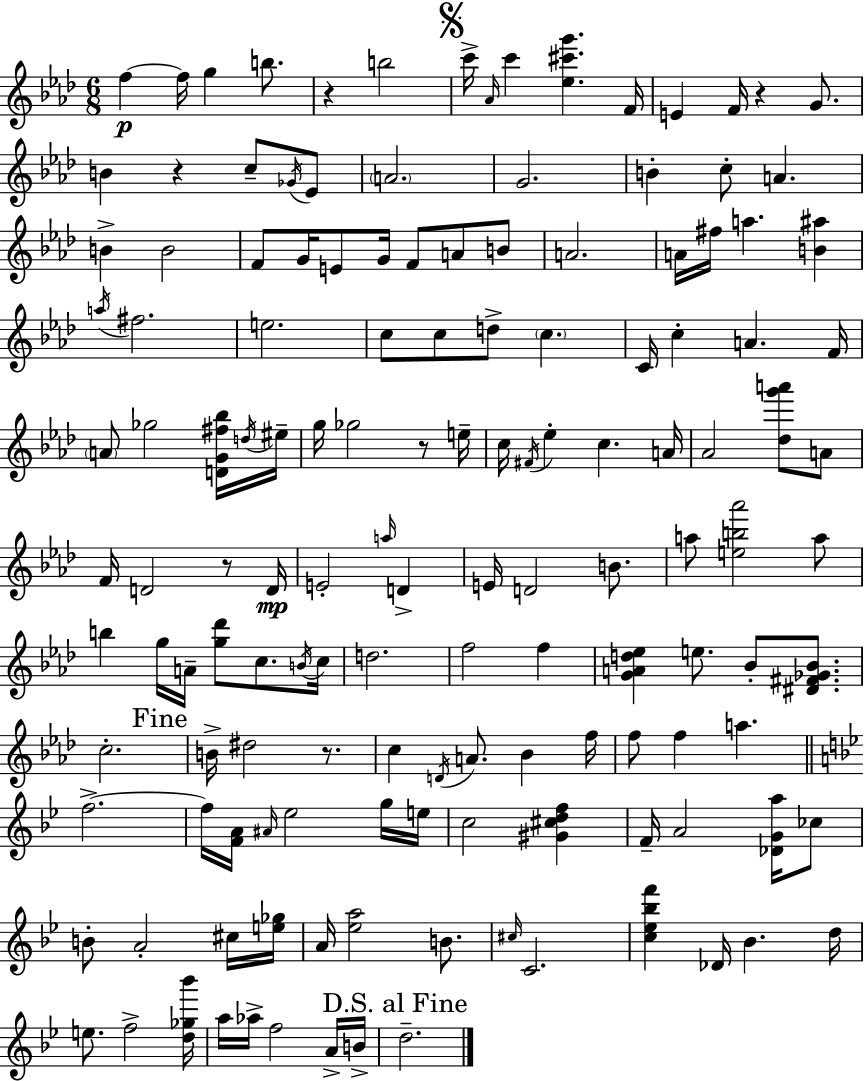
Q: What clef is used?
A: treble